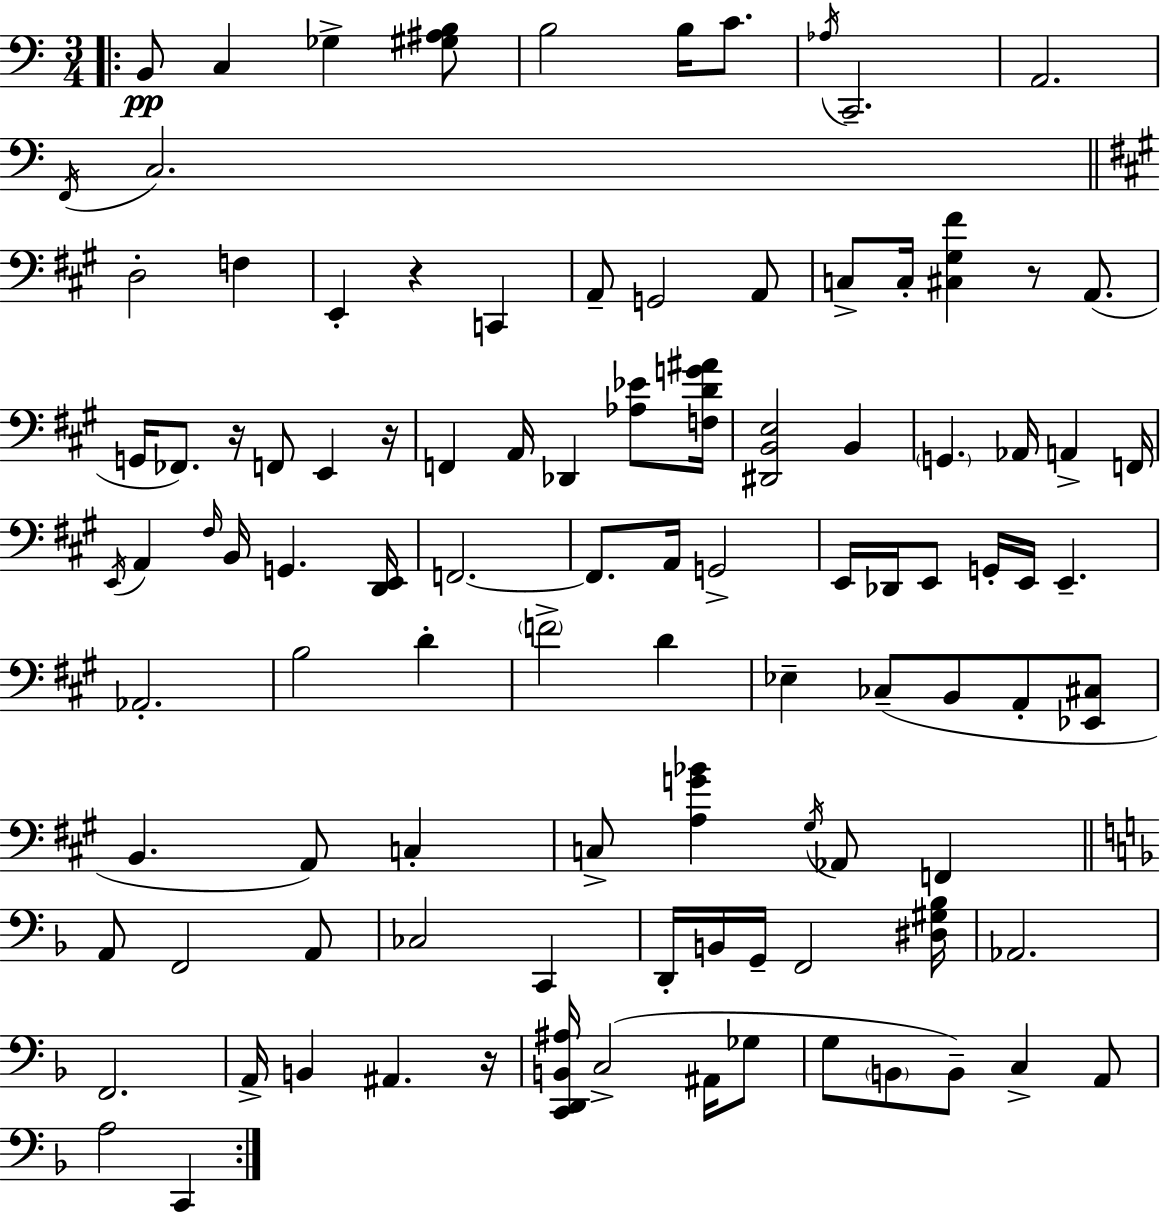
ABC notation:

X:1
T:
M:3/4
L:1/8
K:Am clef=bass
|: !pp!B,, C,2 !accent!_G,2 [^G,^A,B,] | B,4 B,/2 C3/2 | {/_A,/2} !tenuto!C,,6 | A,,6 |
{/F,,/2} C,6 ||
K:A clef=bass
.D,4 =F,2 | .E,,2 z2 =C,,2 | !tenuto!A,, =G,,4 A,, | !accent!=C, .=C,/2 [^C,G,F]2 z (A,,3/2 |
=G,,/2 _F,,3/2) z/2 =F,, E,,2 z/2 | =F,,2 A,,/2 _D,,2 [_A,_E] [=F,=D=G^A]/2 | [^D,,B,,E,]4 B,,2 | =G,,3 _A,,/2 !accent!=A,,2 =F,,/2 |
{/E,,/2} A,,2 {F,/2} B,,/2 =G,,3 [D,,E,,]/2 | =F,,6- | =F,,3/2 A,,/2 !accent!=G,,4 | E,,/2 _D,,/2 E,, .=G,,/2 E,,/2 !tenuto!E,,3 |
._A,,6 | B,4 .D2 | !accent!=F4 D2 | !tenuto!_E,2 (!tenuto!_C, B,, .A,, [_E,,^C,] |
B,,3 A,,) .=C,2 | !accent!=C, [A,=G_B]2 {/^G,/2} _A,, =F,,2 ||
K:F clef=bass
A,, F,,4 A,, | _C,4 =C,,2 | .D,,/2 =B,,/2 !tenuto!G,,/2 F,,4 [^D,^G,_B,]/2 | _A,,6 |
F,,6 | !accent!A,,/2 =B,,2 ^A,,3 z/2 | [C,,D,,=B,,^A,]/2 (!accent!C,4 ^A,,/2 _G, | G, =B,, !tenuto!=B,,) !accent!C,2 A,, |
A,4 C,,2 :|